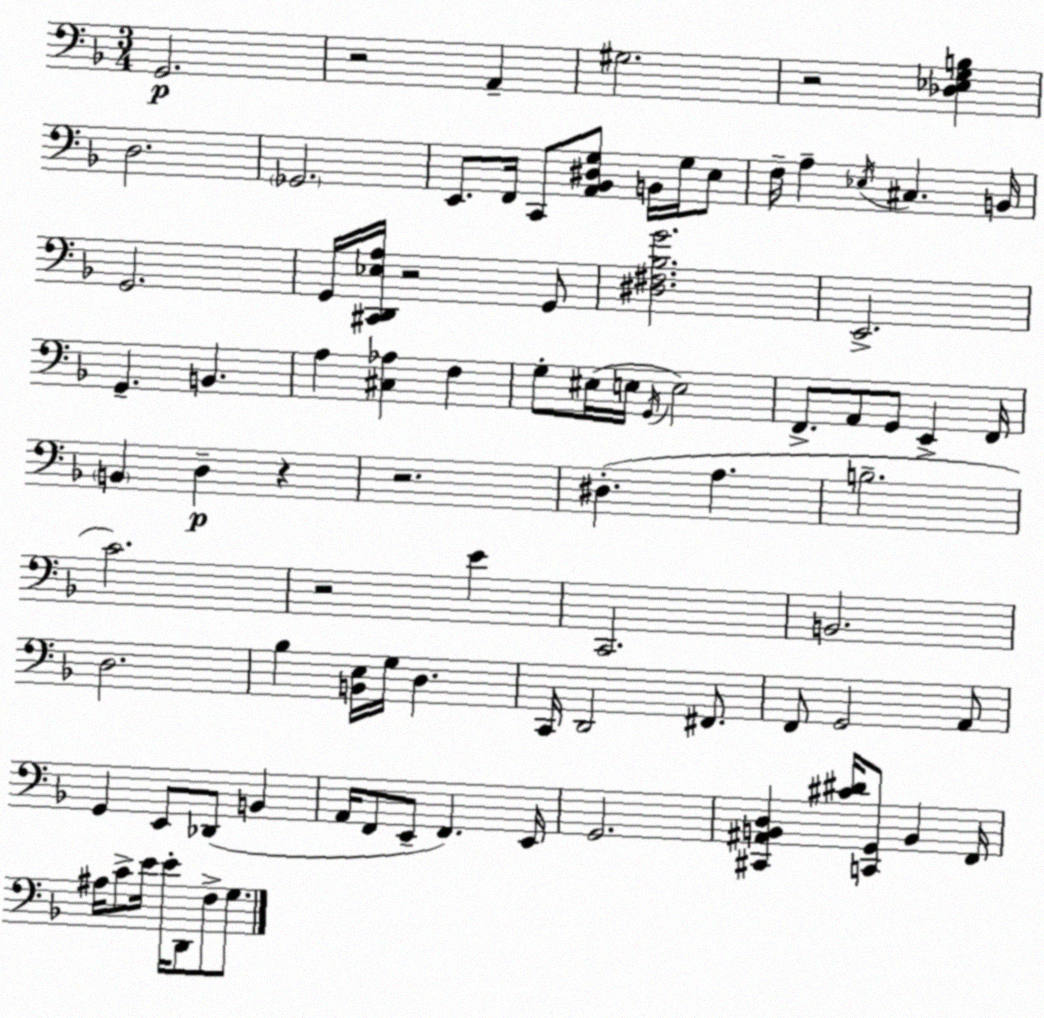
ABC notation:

X:1
T:
M:3/4
L:1/8
K:Dm clef=bass
!p!G,,6 | z4 !tenuto!A,,2 | ^G,6 | z4 [_D,_E,G,=B,]2 |
D,6 | _G,,6 | E,,3/2 F,,/2 C,, [A,,B,,^D,G,] =B,,/2 G,/2 E, | !tenuto!F,/2 !tenuto!A,2 {/_E,/2} ^C,3 =B,,/2 |
G,,6 | G,,/2 [^C,,D,,_E,A,]/2 z4 G,, | [^D,^F,B,G]6 | !accent!E,,6 |
!tenuto!G,,3 =B,,3 | A,2 [^C,_A,]2 F,2 | .G, (^E,/2 =E,/2 {/G,,/2} =E,4) | !accent!F,,3/2 A,, G,, !accent!E,,2 F,,/2 |
=B,,2 !p!!tenuto!D,2 z2 | z6 | (.^D,3 A,3 | !tenuto!=B,6 |
C6) | z4 E2 | C,,6 | =B,,6 |
D,6 | B,2 [=B,,E,]/2 G,/2 D,3 | C,,/2 D,,4 ^F,,3/2 | F,, G,,4 A,, |
G,,2 E,, (_D,, =B,,2 | A,,/2 F,, !tenuto!E,, F,,3) E,,/2 | G,,6 | [^C,,^A,,=B,,D,]2 [^C^D]/2 [=C,,G,,] =B,,2 F,,/2 |
^A,/2 !accent!C E/2 .E/2 D,, !accent!F, G,3/2 |]